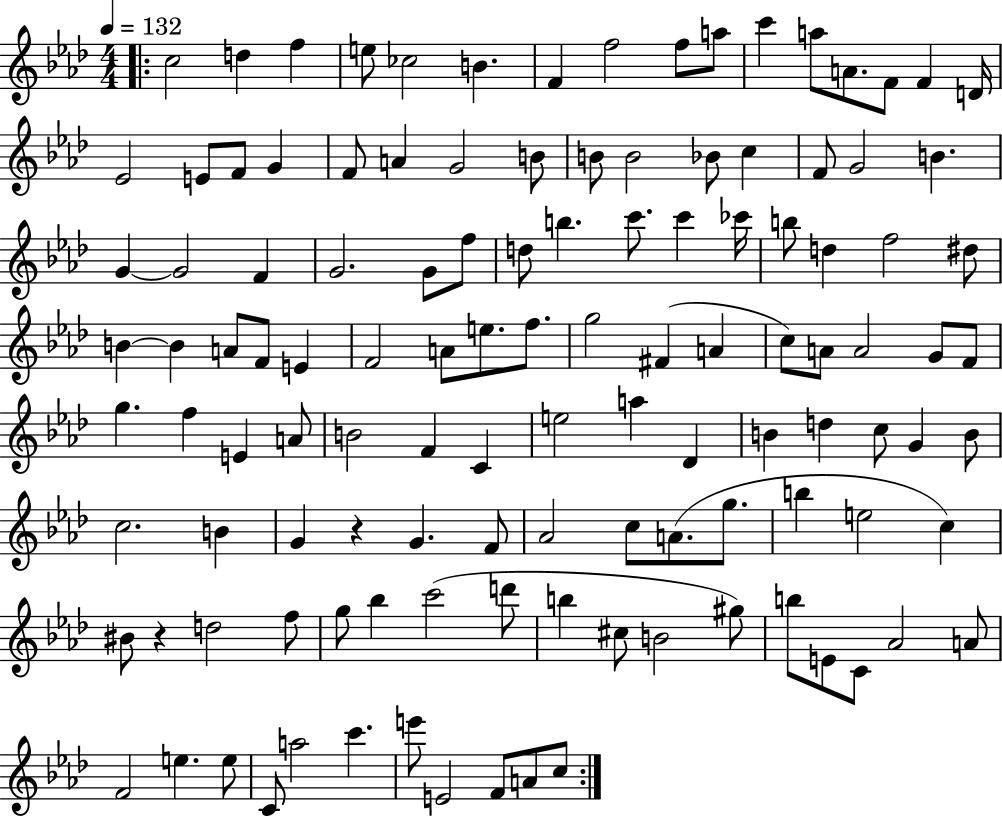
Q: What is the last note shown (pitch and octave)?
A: C5